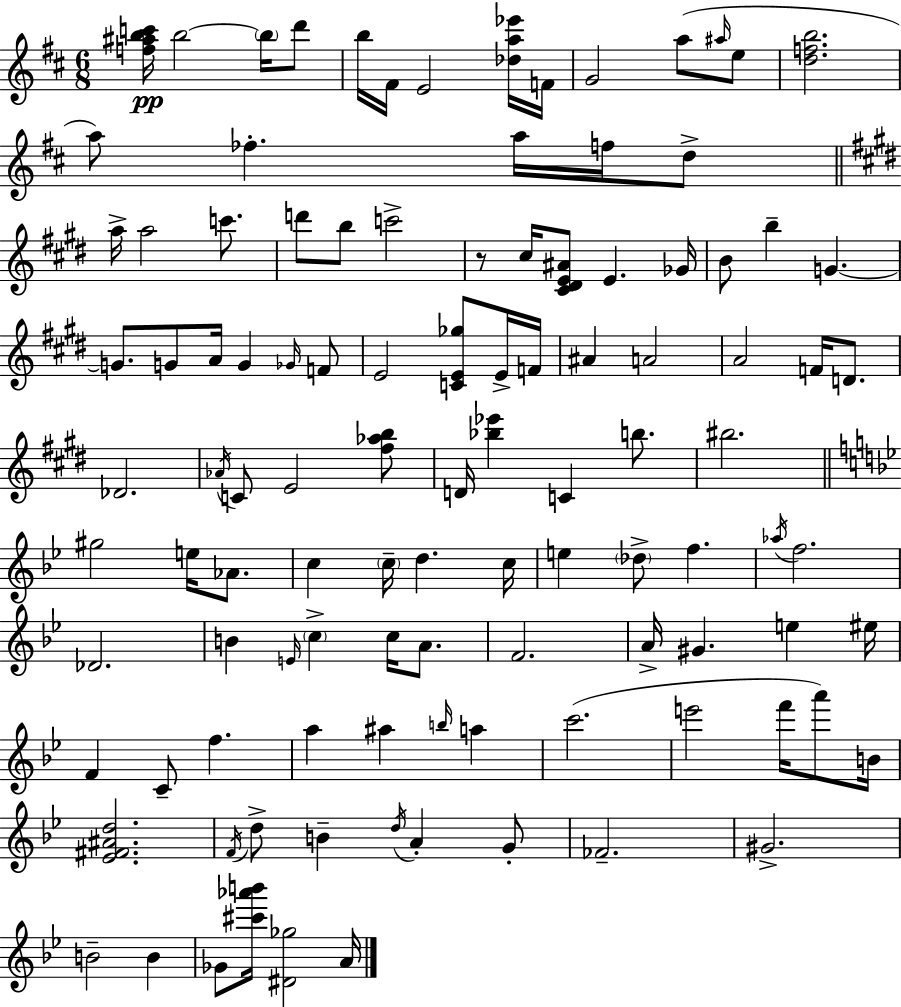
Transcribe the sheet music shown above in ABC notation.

X:1
T:
M:6/8
L:1/8
K:D
!pp![=f^ab=c']/2 b4- b/2 d' | b/2 F/2 E4 [_da_e']/2 =F/2 | G4 (a {^a/2} e | [d=fb]6 |
a) ._f3 a/2 =f/2 !accent!d ||
K:E
!accent!a/2 a4 =c'3/2 | =d' b !accent!=c'4 | z c/2 [CDE^A] E3 _G/2 | B !tenuto!b2 =G3- |
=G3/2 =G A/2 =G2 {_G/2} =F | E4 [=CE_g] !accent!E/2 =F/2 | ^A2 =A4 | A4 =F/2 =D3/2 |
_D6 | {/_A/2} =C E4 [f_ab] | =D/2 [_b_e']2 =C2 =b3/2 | ^b6 ||
K:Bb
^g4 =e/2 _A3/2 | c2 !tenuto!c/2 d3 c/2 | =e2 !accent!_d f3 | {/_a/2} f6 |
_D6 | =B2 {=E/2} !accent!c2 c/2 A3/2 | F6 | !accent!A/2 ^G3 =e2 ^e/2 |
F2 !tenuto!C f3 | a2 ^a2 {=b/2} =a2 | (c'6 | =e'4 f'/2 a') =B/2 |
[E^F^Ad]6 | {/F/2} !accent!d !tenuto!=B2 {/d/2} .A2 .G | !tenuto!_F6 | !accent!^G6 |
!tenuto!=B4 =B2 | _G [^c'_a'=b']/2 [^D_g]4 =A/2 |]